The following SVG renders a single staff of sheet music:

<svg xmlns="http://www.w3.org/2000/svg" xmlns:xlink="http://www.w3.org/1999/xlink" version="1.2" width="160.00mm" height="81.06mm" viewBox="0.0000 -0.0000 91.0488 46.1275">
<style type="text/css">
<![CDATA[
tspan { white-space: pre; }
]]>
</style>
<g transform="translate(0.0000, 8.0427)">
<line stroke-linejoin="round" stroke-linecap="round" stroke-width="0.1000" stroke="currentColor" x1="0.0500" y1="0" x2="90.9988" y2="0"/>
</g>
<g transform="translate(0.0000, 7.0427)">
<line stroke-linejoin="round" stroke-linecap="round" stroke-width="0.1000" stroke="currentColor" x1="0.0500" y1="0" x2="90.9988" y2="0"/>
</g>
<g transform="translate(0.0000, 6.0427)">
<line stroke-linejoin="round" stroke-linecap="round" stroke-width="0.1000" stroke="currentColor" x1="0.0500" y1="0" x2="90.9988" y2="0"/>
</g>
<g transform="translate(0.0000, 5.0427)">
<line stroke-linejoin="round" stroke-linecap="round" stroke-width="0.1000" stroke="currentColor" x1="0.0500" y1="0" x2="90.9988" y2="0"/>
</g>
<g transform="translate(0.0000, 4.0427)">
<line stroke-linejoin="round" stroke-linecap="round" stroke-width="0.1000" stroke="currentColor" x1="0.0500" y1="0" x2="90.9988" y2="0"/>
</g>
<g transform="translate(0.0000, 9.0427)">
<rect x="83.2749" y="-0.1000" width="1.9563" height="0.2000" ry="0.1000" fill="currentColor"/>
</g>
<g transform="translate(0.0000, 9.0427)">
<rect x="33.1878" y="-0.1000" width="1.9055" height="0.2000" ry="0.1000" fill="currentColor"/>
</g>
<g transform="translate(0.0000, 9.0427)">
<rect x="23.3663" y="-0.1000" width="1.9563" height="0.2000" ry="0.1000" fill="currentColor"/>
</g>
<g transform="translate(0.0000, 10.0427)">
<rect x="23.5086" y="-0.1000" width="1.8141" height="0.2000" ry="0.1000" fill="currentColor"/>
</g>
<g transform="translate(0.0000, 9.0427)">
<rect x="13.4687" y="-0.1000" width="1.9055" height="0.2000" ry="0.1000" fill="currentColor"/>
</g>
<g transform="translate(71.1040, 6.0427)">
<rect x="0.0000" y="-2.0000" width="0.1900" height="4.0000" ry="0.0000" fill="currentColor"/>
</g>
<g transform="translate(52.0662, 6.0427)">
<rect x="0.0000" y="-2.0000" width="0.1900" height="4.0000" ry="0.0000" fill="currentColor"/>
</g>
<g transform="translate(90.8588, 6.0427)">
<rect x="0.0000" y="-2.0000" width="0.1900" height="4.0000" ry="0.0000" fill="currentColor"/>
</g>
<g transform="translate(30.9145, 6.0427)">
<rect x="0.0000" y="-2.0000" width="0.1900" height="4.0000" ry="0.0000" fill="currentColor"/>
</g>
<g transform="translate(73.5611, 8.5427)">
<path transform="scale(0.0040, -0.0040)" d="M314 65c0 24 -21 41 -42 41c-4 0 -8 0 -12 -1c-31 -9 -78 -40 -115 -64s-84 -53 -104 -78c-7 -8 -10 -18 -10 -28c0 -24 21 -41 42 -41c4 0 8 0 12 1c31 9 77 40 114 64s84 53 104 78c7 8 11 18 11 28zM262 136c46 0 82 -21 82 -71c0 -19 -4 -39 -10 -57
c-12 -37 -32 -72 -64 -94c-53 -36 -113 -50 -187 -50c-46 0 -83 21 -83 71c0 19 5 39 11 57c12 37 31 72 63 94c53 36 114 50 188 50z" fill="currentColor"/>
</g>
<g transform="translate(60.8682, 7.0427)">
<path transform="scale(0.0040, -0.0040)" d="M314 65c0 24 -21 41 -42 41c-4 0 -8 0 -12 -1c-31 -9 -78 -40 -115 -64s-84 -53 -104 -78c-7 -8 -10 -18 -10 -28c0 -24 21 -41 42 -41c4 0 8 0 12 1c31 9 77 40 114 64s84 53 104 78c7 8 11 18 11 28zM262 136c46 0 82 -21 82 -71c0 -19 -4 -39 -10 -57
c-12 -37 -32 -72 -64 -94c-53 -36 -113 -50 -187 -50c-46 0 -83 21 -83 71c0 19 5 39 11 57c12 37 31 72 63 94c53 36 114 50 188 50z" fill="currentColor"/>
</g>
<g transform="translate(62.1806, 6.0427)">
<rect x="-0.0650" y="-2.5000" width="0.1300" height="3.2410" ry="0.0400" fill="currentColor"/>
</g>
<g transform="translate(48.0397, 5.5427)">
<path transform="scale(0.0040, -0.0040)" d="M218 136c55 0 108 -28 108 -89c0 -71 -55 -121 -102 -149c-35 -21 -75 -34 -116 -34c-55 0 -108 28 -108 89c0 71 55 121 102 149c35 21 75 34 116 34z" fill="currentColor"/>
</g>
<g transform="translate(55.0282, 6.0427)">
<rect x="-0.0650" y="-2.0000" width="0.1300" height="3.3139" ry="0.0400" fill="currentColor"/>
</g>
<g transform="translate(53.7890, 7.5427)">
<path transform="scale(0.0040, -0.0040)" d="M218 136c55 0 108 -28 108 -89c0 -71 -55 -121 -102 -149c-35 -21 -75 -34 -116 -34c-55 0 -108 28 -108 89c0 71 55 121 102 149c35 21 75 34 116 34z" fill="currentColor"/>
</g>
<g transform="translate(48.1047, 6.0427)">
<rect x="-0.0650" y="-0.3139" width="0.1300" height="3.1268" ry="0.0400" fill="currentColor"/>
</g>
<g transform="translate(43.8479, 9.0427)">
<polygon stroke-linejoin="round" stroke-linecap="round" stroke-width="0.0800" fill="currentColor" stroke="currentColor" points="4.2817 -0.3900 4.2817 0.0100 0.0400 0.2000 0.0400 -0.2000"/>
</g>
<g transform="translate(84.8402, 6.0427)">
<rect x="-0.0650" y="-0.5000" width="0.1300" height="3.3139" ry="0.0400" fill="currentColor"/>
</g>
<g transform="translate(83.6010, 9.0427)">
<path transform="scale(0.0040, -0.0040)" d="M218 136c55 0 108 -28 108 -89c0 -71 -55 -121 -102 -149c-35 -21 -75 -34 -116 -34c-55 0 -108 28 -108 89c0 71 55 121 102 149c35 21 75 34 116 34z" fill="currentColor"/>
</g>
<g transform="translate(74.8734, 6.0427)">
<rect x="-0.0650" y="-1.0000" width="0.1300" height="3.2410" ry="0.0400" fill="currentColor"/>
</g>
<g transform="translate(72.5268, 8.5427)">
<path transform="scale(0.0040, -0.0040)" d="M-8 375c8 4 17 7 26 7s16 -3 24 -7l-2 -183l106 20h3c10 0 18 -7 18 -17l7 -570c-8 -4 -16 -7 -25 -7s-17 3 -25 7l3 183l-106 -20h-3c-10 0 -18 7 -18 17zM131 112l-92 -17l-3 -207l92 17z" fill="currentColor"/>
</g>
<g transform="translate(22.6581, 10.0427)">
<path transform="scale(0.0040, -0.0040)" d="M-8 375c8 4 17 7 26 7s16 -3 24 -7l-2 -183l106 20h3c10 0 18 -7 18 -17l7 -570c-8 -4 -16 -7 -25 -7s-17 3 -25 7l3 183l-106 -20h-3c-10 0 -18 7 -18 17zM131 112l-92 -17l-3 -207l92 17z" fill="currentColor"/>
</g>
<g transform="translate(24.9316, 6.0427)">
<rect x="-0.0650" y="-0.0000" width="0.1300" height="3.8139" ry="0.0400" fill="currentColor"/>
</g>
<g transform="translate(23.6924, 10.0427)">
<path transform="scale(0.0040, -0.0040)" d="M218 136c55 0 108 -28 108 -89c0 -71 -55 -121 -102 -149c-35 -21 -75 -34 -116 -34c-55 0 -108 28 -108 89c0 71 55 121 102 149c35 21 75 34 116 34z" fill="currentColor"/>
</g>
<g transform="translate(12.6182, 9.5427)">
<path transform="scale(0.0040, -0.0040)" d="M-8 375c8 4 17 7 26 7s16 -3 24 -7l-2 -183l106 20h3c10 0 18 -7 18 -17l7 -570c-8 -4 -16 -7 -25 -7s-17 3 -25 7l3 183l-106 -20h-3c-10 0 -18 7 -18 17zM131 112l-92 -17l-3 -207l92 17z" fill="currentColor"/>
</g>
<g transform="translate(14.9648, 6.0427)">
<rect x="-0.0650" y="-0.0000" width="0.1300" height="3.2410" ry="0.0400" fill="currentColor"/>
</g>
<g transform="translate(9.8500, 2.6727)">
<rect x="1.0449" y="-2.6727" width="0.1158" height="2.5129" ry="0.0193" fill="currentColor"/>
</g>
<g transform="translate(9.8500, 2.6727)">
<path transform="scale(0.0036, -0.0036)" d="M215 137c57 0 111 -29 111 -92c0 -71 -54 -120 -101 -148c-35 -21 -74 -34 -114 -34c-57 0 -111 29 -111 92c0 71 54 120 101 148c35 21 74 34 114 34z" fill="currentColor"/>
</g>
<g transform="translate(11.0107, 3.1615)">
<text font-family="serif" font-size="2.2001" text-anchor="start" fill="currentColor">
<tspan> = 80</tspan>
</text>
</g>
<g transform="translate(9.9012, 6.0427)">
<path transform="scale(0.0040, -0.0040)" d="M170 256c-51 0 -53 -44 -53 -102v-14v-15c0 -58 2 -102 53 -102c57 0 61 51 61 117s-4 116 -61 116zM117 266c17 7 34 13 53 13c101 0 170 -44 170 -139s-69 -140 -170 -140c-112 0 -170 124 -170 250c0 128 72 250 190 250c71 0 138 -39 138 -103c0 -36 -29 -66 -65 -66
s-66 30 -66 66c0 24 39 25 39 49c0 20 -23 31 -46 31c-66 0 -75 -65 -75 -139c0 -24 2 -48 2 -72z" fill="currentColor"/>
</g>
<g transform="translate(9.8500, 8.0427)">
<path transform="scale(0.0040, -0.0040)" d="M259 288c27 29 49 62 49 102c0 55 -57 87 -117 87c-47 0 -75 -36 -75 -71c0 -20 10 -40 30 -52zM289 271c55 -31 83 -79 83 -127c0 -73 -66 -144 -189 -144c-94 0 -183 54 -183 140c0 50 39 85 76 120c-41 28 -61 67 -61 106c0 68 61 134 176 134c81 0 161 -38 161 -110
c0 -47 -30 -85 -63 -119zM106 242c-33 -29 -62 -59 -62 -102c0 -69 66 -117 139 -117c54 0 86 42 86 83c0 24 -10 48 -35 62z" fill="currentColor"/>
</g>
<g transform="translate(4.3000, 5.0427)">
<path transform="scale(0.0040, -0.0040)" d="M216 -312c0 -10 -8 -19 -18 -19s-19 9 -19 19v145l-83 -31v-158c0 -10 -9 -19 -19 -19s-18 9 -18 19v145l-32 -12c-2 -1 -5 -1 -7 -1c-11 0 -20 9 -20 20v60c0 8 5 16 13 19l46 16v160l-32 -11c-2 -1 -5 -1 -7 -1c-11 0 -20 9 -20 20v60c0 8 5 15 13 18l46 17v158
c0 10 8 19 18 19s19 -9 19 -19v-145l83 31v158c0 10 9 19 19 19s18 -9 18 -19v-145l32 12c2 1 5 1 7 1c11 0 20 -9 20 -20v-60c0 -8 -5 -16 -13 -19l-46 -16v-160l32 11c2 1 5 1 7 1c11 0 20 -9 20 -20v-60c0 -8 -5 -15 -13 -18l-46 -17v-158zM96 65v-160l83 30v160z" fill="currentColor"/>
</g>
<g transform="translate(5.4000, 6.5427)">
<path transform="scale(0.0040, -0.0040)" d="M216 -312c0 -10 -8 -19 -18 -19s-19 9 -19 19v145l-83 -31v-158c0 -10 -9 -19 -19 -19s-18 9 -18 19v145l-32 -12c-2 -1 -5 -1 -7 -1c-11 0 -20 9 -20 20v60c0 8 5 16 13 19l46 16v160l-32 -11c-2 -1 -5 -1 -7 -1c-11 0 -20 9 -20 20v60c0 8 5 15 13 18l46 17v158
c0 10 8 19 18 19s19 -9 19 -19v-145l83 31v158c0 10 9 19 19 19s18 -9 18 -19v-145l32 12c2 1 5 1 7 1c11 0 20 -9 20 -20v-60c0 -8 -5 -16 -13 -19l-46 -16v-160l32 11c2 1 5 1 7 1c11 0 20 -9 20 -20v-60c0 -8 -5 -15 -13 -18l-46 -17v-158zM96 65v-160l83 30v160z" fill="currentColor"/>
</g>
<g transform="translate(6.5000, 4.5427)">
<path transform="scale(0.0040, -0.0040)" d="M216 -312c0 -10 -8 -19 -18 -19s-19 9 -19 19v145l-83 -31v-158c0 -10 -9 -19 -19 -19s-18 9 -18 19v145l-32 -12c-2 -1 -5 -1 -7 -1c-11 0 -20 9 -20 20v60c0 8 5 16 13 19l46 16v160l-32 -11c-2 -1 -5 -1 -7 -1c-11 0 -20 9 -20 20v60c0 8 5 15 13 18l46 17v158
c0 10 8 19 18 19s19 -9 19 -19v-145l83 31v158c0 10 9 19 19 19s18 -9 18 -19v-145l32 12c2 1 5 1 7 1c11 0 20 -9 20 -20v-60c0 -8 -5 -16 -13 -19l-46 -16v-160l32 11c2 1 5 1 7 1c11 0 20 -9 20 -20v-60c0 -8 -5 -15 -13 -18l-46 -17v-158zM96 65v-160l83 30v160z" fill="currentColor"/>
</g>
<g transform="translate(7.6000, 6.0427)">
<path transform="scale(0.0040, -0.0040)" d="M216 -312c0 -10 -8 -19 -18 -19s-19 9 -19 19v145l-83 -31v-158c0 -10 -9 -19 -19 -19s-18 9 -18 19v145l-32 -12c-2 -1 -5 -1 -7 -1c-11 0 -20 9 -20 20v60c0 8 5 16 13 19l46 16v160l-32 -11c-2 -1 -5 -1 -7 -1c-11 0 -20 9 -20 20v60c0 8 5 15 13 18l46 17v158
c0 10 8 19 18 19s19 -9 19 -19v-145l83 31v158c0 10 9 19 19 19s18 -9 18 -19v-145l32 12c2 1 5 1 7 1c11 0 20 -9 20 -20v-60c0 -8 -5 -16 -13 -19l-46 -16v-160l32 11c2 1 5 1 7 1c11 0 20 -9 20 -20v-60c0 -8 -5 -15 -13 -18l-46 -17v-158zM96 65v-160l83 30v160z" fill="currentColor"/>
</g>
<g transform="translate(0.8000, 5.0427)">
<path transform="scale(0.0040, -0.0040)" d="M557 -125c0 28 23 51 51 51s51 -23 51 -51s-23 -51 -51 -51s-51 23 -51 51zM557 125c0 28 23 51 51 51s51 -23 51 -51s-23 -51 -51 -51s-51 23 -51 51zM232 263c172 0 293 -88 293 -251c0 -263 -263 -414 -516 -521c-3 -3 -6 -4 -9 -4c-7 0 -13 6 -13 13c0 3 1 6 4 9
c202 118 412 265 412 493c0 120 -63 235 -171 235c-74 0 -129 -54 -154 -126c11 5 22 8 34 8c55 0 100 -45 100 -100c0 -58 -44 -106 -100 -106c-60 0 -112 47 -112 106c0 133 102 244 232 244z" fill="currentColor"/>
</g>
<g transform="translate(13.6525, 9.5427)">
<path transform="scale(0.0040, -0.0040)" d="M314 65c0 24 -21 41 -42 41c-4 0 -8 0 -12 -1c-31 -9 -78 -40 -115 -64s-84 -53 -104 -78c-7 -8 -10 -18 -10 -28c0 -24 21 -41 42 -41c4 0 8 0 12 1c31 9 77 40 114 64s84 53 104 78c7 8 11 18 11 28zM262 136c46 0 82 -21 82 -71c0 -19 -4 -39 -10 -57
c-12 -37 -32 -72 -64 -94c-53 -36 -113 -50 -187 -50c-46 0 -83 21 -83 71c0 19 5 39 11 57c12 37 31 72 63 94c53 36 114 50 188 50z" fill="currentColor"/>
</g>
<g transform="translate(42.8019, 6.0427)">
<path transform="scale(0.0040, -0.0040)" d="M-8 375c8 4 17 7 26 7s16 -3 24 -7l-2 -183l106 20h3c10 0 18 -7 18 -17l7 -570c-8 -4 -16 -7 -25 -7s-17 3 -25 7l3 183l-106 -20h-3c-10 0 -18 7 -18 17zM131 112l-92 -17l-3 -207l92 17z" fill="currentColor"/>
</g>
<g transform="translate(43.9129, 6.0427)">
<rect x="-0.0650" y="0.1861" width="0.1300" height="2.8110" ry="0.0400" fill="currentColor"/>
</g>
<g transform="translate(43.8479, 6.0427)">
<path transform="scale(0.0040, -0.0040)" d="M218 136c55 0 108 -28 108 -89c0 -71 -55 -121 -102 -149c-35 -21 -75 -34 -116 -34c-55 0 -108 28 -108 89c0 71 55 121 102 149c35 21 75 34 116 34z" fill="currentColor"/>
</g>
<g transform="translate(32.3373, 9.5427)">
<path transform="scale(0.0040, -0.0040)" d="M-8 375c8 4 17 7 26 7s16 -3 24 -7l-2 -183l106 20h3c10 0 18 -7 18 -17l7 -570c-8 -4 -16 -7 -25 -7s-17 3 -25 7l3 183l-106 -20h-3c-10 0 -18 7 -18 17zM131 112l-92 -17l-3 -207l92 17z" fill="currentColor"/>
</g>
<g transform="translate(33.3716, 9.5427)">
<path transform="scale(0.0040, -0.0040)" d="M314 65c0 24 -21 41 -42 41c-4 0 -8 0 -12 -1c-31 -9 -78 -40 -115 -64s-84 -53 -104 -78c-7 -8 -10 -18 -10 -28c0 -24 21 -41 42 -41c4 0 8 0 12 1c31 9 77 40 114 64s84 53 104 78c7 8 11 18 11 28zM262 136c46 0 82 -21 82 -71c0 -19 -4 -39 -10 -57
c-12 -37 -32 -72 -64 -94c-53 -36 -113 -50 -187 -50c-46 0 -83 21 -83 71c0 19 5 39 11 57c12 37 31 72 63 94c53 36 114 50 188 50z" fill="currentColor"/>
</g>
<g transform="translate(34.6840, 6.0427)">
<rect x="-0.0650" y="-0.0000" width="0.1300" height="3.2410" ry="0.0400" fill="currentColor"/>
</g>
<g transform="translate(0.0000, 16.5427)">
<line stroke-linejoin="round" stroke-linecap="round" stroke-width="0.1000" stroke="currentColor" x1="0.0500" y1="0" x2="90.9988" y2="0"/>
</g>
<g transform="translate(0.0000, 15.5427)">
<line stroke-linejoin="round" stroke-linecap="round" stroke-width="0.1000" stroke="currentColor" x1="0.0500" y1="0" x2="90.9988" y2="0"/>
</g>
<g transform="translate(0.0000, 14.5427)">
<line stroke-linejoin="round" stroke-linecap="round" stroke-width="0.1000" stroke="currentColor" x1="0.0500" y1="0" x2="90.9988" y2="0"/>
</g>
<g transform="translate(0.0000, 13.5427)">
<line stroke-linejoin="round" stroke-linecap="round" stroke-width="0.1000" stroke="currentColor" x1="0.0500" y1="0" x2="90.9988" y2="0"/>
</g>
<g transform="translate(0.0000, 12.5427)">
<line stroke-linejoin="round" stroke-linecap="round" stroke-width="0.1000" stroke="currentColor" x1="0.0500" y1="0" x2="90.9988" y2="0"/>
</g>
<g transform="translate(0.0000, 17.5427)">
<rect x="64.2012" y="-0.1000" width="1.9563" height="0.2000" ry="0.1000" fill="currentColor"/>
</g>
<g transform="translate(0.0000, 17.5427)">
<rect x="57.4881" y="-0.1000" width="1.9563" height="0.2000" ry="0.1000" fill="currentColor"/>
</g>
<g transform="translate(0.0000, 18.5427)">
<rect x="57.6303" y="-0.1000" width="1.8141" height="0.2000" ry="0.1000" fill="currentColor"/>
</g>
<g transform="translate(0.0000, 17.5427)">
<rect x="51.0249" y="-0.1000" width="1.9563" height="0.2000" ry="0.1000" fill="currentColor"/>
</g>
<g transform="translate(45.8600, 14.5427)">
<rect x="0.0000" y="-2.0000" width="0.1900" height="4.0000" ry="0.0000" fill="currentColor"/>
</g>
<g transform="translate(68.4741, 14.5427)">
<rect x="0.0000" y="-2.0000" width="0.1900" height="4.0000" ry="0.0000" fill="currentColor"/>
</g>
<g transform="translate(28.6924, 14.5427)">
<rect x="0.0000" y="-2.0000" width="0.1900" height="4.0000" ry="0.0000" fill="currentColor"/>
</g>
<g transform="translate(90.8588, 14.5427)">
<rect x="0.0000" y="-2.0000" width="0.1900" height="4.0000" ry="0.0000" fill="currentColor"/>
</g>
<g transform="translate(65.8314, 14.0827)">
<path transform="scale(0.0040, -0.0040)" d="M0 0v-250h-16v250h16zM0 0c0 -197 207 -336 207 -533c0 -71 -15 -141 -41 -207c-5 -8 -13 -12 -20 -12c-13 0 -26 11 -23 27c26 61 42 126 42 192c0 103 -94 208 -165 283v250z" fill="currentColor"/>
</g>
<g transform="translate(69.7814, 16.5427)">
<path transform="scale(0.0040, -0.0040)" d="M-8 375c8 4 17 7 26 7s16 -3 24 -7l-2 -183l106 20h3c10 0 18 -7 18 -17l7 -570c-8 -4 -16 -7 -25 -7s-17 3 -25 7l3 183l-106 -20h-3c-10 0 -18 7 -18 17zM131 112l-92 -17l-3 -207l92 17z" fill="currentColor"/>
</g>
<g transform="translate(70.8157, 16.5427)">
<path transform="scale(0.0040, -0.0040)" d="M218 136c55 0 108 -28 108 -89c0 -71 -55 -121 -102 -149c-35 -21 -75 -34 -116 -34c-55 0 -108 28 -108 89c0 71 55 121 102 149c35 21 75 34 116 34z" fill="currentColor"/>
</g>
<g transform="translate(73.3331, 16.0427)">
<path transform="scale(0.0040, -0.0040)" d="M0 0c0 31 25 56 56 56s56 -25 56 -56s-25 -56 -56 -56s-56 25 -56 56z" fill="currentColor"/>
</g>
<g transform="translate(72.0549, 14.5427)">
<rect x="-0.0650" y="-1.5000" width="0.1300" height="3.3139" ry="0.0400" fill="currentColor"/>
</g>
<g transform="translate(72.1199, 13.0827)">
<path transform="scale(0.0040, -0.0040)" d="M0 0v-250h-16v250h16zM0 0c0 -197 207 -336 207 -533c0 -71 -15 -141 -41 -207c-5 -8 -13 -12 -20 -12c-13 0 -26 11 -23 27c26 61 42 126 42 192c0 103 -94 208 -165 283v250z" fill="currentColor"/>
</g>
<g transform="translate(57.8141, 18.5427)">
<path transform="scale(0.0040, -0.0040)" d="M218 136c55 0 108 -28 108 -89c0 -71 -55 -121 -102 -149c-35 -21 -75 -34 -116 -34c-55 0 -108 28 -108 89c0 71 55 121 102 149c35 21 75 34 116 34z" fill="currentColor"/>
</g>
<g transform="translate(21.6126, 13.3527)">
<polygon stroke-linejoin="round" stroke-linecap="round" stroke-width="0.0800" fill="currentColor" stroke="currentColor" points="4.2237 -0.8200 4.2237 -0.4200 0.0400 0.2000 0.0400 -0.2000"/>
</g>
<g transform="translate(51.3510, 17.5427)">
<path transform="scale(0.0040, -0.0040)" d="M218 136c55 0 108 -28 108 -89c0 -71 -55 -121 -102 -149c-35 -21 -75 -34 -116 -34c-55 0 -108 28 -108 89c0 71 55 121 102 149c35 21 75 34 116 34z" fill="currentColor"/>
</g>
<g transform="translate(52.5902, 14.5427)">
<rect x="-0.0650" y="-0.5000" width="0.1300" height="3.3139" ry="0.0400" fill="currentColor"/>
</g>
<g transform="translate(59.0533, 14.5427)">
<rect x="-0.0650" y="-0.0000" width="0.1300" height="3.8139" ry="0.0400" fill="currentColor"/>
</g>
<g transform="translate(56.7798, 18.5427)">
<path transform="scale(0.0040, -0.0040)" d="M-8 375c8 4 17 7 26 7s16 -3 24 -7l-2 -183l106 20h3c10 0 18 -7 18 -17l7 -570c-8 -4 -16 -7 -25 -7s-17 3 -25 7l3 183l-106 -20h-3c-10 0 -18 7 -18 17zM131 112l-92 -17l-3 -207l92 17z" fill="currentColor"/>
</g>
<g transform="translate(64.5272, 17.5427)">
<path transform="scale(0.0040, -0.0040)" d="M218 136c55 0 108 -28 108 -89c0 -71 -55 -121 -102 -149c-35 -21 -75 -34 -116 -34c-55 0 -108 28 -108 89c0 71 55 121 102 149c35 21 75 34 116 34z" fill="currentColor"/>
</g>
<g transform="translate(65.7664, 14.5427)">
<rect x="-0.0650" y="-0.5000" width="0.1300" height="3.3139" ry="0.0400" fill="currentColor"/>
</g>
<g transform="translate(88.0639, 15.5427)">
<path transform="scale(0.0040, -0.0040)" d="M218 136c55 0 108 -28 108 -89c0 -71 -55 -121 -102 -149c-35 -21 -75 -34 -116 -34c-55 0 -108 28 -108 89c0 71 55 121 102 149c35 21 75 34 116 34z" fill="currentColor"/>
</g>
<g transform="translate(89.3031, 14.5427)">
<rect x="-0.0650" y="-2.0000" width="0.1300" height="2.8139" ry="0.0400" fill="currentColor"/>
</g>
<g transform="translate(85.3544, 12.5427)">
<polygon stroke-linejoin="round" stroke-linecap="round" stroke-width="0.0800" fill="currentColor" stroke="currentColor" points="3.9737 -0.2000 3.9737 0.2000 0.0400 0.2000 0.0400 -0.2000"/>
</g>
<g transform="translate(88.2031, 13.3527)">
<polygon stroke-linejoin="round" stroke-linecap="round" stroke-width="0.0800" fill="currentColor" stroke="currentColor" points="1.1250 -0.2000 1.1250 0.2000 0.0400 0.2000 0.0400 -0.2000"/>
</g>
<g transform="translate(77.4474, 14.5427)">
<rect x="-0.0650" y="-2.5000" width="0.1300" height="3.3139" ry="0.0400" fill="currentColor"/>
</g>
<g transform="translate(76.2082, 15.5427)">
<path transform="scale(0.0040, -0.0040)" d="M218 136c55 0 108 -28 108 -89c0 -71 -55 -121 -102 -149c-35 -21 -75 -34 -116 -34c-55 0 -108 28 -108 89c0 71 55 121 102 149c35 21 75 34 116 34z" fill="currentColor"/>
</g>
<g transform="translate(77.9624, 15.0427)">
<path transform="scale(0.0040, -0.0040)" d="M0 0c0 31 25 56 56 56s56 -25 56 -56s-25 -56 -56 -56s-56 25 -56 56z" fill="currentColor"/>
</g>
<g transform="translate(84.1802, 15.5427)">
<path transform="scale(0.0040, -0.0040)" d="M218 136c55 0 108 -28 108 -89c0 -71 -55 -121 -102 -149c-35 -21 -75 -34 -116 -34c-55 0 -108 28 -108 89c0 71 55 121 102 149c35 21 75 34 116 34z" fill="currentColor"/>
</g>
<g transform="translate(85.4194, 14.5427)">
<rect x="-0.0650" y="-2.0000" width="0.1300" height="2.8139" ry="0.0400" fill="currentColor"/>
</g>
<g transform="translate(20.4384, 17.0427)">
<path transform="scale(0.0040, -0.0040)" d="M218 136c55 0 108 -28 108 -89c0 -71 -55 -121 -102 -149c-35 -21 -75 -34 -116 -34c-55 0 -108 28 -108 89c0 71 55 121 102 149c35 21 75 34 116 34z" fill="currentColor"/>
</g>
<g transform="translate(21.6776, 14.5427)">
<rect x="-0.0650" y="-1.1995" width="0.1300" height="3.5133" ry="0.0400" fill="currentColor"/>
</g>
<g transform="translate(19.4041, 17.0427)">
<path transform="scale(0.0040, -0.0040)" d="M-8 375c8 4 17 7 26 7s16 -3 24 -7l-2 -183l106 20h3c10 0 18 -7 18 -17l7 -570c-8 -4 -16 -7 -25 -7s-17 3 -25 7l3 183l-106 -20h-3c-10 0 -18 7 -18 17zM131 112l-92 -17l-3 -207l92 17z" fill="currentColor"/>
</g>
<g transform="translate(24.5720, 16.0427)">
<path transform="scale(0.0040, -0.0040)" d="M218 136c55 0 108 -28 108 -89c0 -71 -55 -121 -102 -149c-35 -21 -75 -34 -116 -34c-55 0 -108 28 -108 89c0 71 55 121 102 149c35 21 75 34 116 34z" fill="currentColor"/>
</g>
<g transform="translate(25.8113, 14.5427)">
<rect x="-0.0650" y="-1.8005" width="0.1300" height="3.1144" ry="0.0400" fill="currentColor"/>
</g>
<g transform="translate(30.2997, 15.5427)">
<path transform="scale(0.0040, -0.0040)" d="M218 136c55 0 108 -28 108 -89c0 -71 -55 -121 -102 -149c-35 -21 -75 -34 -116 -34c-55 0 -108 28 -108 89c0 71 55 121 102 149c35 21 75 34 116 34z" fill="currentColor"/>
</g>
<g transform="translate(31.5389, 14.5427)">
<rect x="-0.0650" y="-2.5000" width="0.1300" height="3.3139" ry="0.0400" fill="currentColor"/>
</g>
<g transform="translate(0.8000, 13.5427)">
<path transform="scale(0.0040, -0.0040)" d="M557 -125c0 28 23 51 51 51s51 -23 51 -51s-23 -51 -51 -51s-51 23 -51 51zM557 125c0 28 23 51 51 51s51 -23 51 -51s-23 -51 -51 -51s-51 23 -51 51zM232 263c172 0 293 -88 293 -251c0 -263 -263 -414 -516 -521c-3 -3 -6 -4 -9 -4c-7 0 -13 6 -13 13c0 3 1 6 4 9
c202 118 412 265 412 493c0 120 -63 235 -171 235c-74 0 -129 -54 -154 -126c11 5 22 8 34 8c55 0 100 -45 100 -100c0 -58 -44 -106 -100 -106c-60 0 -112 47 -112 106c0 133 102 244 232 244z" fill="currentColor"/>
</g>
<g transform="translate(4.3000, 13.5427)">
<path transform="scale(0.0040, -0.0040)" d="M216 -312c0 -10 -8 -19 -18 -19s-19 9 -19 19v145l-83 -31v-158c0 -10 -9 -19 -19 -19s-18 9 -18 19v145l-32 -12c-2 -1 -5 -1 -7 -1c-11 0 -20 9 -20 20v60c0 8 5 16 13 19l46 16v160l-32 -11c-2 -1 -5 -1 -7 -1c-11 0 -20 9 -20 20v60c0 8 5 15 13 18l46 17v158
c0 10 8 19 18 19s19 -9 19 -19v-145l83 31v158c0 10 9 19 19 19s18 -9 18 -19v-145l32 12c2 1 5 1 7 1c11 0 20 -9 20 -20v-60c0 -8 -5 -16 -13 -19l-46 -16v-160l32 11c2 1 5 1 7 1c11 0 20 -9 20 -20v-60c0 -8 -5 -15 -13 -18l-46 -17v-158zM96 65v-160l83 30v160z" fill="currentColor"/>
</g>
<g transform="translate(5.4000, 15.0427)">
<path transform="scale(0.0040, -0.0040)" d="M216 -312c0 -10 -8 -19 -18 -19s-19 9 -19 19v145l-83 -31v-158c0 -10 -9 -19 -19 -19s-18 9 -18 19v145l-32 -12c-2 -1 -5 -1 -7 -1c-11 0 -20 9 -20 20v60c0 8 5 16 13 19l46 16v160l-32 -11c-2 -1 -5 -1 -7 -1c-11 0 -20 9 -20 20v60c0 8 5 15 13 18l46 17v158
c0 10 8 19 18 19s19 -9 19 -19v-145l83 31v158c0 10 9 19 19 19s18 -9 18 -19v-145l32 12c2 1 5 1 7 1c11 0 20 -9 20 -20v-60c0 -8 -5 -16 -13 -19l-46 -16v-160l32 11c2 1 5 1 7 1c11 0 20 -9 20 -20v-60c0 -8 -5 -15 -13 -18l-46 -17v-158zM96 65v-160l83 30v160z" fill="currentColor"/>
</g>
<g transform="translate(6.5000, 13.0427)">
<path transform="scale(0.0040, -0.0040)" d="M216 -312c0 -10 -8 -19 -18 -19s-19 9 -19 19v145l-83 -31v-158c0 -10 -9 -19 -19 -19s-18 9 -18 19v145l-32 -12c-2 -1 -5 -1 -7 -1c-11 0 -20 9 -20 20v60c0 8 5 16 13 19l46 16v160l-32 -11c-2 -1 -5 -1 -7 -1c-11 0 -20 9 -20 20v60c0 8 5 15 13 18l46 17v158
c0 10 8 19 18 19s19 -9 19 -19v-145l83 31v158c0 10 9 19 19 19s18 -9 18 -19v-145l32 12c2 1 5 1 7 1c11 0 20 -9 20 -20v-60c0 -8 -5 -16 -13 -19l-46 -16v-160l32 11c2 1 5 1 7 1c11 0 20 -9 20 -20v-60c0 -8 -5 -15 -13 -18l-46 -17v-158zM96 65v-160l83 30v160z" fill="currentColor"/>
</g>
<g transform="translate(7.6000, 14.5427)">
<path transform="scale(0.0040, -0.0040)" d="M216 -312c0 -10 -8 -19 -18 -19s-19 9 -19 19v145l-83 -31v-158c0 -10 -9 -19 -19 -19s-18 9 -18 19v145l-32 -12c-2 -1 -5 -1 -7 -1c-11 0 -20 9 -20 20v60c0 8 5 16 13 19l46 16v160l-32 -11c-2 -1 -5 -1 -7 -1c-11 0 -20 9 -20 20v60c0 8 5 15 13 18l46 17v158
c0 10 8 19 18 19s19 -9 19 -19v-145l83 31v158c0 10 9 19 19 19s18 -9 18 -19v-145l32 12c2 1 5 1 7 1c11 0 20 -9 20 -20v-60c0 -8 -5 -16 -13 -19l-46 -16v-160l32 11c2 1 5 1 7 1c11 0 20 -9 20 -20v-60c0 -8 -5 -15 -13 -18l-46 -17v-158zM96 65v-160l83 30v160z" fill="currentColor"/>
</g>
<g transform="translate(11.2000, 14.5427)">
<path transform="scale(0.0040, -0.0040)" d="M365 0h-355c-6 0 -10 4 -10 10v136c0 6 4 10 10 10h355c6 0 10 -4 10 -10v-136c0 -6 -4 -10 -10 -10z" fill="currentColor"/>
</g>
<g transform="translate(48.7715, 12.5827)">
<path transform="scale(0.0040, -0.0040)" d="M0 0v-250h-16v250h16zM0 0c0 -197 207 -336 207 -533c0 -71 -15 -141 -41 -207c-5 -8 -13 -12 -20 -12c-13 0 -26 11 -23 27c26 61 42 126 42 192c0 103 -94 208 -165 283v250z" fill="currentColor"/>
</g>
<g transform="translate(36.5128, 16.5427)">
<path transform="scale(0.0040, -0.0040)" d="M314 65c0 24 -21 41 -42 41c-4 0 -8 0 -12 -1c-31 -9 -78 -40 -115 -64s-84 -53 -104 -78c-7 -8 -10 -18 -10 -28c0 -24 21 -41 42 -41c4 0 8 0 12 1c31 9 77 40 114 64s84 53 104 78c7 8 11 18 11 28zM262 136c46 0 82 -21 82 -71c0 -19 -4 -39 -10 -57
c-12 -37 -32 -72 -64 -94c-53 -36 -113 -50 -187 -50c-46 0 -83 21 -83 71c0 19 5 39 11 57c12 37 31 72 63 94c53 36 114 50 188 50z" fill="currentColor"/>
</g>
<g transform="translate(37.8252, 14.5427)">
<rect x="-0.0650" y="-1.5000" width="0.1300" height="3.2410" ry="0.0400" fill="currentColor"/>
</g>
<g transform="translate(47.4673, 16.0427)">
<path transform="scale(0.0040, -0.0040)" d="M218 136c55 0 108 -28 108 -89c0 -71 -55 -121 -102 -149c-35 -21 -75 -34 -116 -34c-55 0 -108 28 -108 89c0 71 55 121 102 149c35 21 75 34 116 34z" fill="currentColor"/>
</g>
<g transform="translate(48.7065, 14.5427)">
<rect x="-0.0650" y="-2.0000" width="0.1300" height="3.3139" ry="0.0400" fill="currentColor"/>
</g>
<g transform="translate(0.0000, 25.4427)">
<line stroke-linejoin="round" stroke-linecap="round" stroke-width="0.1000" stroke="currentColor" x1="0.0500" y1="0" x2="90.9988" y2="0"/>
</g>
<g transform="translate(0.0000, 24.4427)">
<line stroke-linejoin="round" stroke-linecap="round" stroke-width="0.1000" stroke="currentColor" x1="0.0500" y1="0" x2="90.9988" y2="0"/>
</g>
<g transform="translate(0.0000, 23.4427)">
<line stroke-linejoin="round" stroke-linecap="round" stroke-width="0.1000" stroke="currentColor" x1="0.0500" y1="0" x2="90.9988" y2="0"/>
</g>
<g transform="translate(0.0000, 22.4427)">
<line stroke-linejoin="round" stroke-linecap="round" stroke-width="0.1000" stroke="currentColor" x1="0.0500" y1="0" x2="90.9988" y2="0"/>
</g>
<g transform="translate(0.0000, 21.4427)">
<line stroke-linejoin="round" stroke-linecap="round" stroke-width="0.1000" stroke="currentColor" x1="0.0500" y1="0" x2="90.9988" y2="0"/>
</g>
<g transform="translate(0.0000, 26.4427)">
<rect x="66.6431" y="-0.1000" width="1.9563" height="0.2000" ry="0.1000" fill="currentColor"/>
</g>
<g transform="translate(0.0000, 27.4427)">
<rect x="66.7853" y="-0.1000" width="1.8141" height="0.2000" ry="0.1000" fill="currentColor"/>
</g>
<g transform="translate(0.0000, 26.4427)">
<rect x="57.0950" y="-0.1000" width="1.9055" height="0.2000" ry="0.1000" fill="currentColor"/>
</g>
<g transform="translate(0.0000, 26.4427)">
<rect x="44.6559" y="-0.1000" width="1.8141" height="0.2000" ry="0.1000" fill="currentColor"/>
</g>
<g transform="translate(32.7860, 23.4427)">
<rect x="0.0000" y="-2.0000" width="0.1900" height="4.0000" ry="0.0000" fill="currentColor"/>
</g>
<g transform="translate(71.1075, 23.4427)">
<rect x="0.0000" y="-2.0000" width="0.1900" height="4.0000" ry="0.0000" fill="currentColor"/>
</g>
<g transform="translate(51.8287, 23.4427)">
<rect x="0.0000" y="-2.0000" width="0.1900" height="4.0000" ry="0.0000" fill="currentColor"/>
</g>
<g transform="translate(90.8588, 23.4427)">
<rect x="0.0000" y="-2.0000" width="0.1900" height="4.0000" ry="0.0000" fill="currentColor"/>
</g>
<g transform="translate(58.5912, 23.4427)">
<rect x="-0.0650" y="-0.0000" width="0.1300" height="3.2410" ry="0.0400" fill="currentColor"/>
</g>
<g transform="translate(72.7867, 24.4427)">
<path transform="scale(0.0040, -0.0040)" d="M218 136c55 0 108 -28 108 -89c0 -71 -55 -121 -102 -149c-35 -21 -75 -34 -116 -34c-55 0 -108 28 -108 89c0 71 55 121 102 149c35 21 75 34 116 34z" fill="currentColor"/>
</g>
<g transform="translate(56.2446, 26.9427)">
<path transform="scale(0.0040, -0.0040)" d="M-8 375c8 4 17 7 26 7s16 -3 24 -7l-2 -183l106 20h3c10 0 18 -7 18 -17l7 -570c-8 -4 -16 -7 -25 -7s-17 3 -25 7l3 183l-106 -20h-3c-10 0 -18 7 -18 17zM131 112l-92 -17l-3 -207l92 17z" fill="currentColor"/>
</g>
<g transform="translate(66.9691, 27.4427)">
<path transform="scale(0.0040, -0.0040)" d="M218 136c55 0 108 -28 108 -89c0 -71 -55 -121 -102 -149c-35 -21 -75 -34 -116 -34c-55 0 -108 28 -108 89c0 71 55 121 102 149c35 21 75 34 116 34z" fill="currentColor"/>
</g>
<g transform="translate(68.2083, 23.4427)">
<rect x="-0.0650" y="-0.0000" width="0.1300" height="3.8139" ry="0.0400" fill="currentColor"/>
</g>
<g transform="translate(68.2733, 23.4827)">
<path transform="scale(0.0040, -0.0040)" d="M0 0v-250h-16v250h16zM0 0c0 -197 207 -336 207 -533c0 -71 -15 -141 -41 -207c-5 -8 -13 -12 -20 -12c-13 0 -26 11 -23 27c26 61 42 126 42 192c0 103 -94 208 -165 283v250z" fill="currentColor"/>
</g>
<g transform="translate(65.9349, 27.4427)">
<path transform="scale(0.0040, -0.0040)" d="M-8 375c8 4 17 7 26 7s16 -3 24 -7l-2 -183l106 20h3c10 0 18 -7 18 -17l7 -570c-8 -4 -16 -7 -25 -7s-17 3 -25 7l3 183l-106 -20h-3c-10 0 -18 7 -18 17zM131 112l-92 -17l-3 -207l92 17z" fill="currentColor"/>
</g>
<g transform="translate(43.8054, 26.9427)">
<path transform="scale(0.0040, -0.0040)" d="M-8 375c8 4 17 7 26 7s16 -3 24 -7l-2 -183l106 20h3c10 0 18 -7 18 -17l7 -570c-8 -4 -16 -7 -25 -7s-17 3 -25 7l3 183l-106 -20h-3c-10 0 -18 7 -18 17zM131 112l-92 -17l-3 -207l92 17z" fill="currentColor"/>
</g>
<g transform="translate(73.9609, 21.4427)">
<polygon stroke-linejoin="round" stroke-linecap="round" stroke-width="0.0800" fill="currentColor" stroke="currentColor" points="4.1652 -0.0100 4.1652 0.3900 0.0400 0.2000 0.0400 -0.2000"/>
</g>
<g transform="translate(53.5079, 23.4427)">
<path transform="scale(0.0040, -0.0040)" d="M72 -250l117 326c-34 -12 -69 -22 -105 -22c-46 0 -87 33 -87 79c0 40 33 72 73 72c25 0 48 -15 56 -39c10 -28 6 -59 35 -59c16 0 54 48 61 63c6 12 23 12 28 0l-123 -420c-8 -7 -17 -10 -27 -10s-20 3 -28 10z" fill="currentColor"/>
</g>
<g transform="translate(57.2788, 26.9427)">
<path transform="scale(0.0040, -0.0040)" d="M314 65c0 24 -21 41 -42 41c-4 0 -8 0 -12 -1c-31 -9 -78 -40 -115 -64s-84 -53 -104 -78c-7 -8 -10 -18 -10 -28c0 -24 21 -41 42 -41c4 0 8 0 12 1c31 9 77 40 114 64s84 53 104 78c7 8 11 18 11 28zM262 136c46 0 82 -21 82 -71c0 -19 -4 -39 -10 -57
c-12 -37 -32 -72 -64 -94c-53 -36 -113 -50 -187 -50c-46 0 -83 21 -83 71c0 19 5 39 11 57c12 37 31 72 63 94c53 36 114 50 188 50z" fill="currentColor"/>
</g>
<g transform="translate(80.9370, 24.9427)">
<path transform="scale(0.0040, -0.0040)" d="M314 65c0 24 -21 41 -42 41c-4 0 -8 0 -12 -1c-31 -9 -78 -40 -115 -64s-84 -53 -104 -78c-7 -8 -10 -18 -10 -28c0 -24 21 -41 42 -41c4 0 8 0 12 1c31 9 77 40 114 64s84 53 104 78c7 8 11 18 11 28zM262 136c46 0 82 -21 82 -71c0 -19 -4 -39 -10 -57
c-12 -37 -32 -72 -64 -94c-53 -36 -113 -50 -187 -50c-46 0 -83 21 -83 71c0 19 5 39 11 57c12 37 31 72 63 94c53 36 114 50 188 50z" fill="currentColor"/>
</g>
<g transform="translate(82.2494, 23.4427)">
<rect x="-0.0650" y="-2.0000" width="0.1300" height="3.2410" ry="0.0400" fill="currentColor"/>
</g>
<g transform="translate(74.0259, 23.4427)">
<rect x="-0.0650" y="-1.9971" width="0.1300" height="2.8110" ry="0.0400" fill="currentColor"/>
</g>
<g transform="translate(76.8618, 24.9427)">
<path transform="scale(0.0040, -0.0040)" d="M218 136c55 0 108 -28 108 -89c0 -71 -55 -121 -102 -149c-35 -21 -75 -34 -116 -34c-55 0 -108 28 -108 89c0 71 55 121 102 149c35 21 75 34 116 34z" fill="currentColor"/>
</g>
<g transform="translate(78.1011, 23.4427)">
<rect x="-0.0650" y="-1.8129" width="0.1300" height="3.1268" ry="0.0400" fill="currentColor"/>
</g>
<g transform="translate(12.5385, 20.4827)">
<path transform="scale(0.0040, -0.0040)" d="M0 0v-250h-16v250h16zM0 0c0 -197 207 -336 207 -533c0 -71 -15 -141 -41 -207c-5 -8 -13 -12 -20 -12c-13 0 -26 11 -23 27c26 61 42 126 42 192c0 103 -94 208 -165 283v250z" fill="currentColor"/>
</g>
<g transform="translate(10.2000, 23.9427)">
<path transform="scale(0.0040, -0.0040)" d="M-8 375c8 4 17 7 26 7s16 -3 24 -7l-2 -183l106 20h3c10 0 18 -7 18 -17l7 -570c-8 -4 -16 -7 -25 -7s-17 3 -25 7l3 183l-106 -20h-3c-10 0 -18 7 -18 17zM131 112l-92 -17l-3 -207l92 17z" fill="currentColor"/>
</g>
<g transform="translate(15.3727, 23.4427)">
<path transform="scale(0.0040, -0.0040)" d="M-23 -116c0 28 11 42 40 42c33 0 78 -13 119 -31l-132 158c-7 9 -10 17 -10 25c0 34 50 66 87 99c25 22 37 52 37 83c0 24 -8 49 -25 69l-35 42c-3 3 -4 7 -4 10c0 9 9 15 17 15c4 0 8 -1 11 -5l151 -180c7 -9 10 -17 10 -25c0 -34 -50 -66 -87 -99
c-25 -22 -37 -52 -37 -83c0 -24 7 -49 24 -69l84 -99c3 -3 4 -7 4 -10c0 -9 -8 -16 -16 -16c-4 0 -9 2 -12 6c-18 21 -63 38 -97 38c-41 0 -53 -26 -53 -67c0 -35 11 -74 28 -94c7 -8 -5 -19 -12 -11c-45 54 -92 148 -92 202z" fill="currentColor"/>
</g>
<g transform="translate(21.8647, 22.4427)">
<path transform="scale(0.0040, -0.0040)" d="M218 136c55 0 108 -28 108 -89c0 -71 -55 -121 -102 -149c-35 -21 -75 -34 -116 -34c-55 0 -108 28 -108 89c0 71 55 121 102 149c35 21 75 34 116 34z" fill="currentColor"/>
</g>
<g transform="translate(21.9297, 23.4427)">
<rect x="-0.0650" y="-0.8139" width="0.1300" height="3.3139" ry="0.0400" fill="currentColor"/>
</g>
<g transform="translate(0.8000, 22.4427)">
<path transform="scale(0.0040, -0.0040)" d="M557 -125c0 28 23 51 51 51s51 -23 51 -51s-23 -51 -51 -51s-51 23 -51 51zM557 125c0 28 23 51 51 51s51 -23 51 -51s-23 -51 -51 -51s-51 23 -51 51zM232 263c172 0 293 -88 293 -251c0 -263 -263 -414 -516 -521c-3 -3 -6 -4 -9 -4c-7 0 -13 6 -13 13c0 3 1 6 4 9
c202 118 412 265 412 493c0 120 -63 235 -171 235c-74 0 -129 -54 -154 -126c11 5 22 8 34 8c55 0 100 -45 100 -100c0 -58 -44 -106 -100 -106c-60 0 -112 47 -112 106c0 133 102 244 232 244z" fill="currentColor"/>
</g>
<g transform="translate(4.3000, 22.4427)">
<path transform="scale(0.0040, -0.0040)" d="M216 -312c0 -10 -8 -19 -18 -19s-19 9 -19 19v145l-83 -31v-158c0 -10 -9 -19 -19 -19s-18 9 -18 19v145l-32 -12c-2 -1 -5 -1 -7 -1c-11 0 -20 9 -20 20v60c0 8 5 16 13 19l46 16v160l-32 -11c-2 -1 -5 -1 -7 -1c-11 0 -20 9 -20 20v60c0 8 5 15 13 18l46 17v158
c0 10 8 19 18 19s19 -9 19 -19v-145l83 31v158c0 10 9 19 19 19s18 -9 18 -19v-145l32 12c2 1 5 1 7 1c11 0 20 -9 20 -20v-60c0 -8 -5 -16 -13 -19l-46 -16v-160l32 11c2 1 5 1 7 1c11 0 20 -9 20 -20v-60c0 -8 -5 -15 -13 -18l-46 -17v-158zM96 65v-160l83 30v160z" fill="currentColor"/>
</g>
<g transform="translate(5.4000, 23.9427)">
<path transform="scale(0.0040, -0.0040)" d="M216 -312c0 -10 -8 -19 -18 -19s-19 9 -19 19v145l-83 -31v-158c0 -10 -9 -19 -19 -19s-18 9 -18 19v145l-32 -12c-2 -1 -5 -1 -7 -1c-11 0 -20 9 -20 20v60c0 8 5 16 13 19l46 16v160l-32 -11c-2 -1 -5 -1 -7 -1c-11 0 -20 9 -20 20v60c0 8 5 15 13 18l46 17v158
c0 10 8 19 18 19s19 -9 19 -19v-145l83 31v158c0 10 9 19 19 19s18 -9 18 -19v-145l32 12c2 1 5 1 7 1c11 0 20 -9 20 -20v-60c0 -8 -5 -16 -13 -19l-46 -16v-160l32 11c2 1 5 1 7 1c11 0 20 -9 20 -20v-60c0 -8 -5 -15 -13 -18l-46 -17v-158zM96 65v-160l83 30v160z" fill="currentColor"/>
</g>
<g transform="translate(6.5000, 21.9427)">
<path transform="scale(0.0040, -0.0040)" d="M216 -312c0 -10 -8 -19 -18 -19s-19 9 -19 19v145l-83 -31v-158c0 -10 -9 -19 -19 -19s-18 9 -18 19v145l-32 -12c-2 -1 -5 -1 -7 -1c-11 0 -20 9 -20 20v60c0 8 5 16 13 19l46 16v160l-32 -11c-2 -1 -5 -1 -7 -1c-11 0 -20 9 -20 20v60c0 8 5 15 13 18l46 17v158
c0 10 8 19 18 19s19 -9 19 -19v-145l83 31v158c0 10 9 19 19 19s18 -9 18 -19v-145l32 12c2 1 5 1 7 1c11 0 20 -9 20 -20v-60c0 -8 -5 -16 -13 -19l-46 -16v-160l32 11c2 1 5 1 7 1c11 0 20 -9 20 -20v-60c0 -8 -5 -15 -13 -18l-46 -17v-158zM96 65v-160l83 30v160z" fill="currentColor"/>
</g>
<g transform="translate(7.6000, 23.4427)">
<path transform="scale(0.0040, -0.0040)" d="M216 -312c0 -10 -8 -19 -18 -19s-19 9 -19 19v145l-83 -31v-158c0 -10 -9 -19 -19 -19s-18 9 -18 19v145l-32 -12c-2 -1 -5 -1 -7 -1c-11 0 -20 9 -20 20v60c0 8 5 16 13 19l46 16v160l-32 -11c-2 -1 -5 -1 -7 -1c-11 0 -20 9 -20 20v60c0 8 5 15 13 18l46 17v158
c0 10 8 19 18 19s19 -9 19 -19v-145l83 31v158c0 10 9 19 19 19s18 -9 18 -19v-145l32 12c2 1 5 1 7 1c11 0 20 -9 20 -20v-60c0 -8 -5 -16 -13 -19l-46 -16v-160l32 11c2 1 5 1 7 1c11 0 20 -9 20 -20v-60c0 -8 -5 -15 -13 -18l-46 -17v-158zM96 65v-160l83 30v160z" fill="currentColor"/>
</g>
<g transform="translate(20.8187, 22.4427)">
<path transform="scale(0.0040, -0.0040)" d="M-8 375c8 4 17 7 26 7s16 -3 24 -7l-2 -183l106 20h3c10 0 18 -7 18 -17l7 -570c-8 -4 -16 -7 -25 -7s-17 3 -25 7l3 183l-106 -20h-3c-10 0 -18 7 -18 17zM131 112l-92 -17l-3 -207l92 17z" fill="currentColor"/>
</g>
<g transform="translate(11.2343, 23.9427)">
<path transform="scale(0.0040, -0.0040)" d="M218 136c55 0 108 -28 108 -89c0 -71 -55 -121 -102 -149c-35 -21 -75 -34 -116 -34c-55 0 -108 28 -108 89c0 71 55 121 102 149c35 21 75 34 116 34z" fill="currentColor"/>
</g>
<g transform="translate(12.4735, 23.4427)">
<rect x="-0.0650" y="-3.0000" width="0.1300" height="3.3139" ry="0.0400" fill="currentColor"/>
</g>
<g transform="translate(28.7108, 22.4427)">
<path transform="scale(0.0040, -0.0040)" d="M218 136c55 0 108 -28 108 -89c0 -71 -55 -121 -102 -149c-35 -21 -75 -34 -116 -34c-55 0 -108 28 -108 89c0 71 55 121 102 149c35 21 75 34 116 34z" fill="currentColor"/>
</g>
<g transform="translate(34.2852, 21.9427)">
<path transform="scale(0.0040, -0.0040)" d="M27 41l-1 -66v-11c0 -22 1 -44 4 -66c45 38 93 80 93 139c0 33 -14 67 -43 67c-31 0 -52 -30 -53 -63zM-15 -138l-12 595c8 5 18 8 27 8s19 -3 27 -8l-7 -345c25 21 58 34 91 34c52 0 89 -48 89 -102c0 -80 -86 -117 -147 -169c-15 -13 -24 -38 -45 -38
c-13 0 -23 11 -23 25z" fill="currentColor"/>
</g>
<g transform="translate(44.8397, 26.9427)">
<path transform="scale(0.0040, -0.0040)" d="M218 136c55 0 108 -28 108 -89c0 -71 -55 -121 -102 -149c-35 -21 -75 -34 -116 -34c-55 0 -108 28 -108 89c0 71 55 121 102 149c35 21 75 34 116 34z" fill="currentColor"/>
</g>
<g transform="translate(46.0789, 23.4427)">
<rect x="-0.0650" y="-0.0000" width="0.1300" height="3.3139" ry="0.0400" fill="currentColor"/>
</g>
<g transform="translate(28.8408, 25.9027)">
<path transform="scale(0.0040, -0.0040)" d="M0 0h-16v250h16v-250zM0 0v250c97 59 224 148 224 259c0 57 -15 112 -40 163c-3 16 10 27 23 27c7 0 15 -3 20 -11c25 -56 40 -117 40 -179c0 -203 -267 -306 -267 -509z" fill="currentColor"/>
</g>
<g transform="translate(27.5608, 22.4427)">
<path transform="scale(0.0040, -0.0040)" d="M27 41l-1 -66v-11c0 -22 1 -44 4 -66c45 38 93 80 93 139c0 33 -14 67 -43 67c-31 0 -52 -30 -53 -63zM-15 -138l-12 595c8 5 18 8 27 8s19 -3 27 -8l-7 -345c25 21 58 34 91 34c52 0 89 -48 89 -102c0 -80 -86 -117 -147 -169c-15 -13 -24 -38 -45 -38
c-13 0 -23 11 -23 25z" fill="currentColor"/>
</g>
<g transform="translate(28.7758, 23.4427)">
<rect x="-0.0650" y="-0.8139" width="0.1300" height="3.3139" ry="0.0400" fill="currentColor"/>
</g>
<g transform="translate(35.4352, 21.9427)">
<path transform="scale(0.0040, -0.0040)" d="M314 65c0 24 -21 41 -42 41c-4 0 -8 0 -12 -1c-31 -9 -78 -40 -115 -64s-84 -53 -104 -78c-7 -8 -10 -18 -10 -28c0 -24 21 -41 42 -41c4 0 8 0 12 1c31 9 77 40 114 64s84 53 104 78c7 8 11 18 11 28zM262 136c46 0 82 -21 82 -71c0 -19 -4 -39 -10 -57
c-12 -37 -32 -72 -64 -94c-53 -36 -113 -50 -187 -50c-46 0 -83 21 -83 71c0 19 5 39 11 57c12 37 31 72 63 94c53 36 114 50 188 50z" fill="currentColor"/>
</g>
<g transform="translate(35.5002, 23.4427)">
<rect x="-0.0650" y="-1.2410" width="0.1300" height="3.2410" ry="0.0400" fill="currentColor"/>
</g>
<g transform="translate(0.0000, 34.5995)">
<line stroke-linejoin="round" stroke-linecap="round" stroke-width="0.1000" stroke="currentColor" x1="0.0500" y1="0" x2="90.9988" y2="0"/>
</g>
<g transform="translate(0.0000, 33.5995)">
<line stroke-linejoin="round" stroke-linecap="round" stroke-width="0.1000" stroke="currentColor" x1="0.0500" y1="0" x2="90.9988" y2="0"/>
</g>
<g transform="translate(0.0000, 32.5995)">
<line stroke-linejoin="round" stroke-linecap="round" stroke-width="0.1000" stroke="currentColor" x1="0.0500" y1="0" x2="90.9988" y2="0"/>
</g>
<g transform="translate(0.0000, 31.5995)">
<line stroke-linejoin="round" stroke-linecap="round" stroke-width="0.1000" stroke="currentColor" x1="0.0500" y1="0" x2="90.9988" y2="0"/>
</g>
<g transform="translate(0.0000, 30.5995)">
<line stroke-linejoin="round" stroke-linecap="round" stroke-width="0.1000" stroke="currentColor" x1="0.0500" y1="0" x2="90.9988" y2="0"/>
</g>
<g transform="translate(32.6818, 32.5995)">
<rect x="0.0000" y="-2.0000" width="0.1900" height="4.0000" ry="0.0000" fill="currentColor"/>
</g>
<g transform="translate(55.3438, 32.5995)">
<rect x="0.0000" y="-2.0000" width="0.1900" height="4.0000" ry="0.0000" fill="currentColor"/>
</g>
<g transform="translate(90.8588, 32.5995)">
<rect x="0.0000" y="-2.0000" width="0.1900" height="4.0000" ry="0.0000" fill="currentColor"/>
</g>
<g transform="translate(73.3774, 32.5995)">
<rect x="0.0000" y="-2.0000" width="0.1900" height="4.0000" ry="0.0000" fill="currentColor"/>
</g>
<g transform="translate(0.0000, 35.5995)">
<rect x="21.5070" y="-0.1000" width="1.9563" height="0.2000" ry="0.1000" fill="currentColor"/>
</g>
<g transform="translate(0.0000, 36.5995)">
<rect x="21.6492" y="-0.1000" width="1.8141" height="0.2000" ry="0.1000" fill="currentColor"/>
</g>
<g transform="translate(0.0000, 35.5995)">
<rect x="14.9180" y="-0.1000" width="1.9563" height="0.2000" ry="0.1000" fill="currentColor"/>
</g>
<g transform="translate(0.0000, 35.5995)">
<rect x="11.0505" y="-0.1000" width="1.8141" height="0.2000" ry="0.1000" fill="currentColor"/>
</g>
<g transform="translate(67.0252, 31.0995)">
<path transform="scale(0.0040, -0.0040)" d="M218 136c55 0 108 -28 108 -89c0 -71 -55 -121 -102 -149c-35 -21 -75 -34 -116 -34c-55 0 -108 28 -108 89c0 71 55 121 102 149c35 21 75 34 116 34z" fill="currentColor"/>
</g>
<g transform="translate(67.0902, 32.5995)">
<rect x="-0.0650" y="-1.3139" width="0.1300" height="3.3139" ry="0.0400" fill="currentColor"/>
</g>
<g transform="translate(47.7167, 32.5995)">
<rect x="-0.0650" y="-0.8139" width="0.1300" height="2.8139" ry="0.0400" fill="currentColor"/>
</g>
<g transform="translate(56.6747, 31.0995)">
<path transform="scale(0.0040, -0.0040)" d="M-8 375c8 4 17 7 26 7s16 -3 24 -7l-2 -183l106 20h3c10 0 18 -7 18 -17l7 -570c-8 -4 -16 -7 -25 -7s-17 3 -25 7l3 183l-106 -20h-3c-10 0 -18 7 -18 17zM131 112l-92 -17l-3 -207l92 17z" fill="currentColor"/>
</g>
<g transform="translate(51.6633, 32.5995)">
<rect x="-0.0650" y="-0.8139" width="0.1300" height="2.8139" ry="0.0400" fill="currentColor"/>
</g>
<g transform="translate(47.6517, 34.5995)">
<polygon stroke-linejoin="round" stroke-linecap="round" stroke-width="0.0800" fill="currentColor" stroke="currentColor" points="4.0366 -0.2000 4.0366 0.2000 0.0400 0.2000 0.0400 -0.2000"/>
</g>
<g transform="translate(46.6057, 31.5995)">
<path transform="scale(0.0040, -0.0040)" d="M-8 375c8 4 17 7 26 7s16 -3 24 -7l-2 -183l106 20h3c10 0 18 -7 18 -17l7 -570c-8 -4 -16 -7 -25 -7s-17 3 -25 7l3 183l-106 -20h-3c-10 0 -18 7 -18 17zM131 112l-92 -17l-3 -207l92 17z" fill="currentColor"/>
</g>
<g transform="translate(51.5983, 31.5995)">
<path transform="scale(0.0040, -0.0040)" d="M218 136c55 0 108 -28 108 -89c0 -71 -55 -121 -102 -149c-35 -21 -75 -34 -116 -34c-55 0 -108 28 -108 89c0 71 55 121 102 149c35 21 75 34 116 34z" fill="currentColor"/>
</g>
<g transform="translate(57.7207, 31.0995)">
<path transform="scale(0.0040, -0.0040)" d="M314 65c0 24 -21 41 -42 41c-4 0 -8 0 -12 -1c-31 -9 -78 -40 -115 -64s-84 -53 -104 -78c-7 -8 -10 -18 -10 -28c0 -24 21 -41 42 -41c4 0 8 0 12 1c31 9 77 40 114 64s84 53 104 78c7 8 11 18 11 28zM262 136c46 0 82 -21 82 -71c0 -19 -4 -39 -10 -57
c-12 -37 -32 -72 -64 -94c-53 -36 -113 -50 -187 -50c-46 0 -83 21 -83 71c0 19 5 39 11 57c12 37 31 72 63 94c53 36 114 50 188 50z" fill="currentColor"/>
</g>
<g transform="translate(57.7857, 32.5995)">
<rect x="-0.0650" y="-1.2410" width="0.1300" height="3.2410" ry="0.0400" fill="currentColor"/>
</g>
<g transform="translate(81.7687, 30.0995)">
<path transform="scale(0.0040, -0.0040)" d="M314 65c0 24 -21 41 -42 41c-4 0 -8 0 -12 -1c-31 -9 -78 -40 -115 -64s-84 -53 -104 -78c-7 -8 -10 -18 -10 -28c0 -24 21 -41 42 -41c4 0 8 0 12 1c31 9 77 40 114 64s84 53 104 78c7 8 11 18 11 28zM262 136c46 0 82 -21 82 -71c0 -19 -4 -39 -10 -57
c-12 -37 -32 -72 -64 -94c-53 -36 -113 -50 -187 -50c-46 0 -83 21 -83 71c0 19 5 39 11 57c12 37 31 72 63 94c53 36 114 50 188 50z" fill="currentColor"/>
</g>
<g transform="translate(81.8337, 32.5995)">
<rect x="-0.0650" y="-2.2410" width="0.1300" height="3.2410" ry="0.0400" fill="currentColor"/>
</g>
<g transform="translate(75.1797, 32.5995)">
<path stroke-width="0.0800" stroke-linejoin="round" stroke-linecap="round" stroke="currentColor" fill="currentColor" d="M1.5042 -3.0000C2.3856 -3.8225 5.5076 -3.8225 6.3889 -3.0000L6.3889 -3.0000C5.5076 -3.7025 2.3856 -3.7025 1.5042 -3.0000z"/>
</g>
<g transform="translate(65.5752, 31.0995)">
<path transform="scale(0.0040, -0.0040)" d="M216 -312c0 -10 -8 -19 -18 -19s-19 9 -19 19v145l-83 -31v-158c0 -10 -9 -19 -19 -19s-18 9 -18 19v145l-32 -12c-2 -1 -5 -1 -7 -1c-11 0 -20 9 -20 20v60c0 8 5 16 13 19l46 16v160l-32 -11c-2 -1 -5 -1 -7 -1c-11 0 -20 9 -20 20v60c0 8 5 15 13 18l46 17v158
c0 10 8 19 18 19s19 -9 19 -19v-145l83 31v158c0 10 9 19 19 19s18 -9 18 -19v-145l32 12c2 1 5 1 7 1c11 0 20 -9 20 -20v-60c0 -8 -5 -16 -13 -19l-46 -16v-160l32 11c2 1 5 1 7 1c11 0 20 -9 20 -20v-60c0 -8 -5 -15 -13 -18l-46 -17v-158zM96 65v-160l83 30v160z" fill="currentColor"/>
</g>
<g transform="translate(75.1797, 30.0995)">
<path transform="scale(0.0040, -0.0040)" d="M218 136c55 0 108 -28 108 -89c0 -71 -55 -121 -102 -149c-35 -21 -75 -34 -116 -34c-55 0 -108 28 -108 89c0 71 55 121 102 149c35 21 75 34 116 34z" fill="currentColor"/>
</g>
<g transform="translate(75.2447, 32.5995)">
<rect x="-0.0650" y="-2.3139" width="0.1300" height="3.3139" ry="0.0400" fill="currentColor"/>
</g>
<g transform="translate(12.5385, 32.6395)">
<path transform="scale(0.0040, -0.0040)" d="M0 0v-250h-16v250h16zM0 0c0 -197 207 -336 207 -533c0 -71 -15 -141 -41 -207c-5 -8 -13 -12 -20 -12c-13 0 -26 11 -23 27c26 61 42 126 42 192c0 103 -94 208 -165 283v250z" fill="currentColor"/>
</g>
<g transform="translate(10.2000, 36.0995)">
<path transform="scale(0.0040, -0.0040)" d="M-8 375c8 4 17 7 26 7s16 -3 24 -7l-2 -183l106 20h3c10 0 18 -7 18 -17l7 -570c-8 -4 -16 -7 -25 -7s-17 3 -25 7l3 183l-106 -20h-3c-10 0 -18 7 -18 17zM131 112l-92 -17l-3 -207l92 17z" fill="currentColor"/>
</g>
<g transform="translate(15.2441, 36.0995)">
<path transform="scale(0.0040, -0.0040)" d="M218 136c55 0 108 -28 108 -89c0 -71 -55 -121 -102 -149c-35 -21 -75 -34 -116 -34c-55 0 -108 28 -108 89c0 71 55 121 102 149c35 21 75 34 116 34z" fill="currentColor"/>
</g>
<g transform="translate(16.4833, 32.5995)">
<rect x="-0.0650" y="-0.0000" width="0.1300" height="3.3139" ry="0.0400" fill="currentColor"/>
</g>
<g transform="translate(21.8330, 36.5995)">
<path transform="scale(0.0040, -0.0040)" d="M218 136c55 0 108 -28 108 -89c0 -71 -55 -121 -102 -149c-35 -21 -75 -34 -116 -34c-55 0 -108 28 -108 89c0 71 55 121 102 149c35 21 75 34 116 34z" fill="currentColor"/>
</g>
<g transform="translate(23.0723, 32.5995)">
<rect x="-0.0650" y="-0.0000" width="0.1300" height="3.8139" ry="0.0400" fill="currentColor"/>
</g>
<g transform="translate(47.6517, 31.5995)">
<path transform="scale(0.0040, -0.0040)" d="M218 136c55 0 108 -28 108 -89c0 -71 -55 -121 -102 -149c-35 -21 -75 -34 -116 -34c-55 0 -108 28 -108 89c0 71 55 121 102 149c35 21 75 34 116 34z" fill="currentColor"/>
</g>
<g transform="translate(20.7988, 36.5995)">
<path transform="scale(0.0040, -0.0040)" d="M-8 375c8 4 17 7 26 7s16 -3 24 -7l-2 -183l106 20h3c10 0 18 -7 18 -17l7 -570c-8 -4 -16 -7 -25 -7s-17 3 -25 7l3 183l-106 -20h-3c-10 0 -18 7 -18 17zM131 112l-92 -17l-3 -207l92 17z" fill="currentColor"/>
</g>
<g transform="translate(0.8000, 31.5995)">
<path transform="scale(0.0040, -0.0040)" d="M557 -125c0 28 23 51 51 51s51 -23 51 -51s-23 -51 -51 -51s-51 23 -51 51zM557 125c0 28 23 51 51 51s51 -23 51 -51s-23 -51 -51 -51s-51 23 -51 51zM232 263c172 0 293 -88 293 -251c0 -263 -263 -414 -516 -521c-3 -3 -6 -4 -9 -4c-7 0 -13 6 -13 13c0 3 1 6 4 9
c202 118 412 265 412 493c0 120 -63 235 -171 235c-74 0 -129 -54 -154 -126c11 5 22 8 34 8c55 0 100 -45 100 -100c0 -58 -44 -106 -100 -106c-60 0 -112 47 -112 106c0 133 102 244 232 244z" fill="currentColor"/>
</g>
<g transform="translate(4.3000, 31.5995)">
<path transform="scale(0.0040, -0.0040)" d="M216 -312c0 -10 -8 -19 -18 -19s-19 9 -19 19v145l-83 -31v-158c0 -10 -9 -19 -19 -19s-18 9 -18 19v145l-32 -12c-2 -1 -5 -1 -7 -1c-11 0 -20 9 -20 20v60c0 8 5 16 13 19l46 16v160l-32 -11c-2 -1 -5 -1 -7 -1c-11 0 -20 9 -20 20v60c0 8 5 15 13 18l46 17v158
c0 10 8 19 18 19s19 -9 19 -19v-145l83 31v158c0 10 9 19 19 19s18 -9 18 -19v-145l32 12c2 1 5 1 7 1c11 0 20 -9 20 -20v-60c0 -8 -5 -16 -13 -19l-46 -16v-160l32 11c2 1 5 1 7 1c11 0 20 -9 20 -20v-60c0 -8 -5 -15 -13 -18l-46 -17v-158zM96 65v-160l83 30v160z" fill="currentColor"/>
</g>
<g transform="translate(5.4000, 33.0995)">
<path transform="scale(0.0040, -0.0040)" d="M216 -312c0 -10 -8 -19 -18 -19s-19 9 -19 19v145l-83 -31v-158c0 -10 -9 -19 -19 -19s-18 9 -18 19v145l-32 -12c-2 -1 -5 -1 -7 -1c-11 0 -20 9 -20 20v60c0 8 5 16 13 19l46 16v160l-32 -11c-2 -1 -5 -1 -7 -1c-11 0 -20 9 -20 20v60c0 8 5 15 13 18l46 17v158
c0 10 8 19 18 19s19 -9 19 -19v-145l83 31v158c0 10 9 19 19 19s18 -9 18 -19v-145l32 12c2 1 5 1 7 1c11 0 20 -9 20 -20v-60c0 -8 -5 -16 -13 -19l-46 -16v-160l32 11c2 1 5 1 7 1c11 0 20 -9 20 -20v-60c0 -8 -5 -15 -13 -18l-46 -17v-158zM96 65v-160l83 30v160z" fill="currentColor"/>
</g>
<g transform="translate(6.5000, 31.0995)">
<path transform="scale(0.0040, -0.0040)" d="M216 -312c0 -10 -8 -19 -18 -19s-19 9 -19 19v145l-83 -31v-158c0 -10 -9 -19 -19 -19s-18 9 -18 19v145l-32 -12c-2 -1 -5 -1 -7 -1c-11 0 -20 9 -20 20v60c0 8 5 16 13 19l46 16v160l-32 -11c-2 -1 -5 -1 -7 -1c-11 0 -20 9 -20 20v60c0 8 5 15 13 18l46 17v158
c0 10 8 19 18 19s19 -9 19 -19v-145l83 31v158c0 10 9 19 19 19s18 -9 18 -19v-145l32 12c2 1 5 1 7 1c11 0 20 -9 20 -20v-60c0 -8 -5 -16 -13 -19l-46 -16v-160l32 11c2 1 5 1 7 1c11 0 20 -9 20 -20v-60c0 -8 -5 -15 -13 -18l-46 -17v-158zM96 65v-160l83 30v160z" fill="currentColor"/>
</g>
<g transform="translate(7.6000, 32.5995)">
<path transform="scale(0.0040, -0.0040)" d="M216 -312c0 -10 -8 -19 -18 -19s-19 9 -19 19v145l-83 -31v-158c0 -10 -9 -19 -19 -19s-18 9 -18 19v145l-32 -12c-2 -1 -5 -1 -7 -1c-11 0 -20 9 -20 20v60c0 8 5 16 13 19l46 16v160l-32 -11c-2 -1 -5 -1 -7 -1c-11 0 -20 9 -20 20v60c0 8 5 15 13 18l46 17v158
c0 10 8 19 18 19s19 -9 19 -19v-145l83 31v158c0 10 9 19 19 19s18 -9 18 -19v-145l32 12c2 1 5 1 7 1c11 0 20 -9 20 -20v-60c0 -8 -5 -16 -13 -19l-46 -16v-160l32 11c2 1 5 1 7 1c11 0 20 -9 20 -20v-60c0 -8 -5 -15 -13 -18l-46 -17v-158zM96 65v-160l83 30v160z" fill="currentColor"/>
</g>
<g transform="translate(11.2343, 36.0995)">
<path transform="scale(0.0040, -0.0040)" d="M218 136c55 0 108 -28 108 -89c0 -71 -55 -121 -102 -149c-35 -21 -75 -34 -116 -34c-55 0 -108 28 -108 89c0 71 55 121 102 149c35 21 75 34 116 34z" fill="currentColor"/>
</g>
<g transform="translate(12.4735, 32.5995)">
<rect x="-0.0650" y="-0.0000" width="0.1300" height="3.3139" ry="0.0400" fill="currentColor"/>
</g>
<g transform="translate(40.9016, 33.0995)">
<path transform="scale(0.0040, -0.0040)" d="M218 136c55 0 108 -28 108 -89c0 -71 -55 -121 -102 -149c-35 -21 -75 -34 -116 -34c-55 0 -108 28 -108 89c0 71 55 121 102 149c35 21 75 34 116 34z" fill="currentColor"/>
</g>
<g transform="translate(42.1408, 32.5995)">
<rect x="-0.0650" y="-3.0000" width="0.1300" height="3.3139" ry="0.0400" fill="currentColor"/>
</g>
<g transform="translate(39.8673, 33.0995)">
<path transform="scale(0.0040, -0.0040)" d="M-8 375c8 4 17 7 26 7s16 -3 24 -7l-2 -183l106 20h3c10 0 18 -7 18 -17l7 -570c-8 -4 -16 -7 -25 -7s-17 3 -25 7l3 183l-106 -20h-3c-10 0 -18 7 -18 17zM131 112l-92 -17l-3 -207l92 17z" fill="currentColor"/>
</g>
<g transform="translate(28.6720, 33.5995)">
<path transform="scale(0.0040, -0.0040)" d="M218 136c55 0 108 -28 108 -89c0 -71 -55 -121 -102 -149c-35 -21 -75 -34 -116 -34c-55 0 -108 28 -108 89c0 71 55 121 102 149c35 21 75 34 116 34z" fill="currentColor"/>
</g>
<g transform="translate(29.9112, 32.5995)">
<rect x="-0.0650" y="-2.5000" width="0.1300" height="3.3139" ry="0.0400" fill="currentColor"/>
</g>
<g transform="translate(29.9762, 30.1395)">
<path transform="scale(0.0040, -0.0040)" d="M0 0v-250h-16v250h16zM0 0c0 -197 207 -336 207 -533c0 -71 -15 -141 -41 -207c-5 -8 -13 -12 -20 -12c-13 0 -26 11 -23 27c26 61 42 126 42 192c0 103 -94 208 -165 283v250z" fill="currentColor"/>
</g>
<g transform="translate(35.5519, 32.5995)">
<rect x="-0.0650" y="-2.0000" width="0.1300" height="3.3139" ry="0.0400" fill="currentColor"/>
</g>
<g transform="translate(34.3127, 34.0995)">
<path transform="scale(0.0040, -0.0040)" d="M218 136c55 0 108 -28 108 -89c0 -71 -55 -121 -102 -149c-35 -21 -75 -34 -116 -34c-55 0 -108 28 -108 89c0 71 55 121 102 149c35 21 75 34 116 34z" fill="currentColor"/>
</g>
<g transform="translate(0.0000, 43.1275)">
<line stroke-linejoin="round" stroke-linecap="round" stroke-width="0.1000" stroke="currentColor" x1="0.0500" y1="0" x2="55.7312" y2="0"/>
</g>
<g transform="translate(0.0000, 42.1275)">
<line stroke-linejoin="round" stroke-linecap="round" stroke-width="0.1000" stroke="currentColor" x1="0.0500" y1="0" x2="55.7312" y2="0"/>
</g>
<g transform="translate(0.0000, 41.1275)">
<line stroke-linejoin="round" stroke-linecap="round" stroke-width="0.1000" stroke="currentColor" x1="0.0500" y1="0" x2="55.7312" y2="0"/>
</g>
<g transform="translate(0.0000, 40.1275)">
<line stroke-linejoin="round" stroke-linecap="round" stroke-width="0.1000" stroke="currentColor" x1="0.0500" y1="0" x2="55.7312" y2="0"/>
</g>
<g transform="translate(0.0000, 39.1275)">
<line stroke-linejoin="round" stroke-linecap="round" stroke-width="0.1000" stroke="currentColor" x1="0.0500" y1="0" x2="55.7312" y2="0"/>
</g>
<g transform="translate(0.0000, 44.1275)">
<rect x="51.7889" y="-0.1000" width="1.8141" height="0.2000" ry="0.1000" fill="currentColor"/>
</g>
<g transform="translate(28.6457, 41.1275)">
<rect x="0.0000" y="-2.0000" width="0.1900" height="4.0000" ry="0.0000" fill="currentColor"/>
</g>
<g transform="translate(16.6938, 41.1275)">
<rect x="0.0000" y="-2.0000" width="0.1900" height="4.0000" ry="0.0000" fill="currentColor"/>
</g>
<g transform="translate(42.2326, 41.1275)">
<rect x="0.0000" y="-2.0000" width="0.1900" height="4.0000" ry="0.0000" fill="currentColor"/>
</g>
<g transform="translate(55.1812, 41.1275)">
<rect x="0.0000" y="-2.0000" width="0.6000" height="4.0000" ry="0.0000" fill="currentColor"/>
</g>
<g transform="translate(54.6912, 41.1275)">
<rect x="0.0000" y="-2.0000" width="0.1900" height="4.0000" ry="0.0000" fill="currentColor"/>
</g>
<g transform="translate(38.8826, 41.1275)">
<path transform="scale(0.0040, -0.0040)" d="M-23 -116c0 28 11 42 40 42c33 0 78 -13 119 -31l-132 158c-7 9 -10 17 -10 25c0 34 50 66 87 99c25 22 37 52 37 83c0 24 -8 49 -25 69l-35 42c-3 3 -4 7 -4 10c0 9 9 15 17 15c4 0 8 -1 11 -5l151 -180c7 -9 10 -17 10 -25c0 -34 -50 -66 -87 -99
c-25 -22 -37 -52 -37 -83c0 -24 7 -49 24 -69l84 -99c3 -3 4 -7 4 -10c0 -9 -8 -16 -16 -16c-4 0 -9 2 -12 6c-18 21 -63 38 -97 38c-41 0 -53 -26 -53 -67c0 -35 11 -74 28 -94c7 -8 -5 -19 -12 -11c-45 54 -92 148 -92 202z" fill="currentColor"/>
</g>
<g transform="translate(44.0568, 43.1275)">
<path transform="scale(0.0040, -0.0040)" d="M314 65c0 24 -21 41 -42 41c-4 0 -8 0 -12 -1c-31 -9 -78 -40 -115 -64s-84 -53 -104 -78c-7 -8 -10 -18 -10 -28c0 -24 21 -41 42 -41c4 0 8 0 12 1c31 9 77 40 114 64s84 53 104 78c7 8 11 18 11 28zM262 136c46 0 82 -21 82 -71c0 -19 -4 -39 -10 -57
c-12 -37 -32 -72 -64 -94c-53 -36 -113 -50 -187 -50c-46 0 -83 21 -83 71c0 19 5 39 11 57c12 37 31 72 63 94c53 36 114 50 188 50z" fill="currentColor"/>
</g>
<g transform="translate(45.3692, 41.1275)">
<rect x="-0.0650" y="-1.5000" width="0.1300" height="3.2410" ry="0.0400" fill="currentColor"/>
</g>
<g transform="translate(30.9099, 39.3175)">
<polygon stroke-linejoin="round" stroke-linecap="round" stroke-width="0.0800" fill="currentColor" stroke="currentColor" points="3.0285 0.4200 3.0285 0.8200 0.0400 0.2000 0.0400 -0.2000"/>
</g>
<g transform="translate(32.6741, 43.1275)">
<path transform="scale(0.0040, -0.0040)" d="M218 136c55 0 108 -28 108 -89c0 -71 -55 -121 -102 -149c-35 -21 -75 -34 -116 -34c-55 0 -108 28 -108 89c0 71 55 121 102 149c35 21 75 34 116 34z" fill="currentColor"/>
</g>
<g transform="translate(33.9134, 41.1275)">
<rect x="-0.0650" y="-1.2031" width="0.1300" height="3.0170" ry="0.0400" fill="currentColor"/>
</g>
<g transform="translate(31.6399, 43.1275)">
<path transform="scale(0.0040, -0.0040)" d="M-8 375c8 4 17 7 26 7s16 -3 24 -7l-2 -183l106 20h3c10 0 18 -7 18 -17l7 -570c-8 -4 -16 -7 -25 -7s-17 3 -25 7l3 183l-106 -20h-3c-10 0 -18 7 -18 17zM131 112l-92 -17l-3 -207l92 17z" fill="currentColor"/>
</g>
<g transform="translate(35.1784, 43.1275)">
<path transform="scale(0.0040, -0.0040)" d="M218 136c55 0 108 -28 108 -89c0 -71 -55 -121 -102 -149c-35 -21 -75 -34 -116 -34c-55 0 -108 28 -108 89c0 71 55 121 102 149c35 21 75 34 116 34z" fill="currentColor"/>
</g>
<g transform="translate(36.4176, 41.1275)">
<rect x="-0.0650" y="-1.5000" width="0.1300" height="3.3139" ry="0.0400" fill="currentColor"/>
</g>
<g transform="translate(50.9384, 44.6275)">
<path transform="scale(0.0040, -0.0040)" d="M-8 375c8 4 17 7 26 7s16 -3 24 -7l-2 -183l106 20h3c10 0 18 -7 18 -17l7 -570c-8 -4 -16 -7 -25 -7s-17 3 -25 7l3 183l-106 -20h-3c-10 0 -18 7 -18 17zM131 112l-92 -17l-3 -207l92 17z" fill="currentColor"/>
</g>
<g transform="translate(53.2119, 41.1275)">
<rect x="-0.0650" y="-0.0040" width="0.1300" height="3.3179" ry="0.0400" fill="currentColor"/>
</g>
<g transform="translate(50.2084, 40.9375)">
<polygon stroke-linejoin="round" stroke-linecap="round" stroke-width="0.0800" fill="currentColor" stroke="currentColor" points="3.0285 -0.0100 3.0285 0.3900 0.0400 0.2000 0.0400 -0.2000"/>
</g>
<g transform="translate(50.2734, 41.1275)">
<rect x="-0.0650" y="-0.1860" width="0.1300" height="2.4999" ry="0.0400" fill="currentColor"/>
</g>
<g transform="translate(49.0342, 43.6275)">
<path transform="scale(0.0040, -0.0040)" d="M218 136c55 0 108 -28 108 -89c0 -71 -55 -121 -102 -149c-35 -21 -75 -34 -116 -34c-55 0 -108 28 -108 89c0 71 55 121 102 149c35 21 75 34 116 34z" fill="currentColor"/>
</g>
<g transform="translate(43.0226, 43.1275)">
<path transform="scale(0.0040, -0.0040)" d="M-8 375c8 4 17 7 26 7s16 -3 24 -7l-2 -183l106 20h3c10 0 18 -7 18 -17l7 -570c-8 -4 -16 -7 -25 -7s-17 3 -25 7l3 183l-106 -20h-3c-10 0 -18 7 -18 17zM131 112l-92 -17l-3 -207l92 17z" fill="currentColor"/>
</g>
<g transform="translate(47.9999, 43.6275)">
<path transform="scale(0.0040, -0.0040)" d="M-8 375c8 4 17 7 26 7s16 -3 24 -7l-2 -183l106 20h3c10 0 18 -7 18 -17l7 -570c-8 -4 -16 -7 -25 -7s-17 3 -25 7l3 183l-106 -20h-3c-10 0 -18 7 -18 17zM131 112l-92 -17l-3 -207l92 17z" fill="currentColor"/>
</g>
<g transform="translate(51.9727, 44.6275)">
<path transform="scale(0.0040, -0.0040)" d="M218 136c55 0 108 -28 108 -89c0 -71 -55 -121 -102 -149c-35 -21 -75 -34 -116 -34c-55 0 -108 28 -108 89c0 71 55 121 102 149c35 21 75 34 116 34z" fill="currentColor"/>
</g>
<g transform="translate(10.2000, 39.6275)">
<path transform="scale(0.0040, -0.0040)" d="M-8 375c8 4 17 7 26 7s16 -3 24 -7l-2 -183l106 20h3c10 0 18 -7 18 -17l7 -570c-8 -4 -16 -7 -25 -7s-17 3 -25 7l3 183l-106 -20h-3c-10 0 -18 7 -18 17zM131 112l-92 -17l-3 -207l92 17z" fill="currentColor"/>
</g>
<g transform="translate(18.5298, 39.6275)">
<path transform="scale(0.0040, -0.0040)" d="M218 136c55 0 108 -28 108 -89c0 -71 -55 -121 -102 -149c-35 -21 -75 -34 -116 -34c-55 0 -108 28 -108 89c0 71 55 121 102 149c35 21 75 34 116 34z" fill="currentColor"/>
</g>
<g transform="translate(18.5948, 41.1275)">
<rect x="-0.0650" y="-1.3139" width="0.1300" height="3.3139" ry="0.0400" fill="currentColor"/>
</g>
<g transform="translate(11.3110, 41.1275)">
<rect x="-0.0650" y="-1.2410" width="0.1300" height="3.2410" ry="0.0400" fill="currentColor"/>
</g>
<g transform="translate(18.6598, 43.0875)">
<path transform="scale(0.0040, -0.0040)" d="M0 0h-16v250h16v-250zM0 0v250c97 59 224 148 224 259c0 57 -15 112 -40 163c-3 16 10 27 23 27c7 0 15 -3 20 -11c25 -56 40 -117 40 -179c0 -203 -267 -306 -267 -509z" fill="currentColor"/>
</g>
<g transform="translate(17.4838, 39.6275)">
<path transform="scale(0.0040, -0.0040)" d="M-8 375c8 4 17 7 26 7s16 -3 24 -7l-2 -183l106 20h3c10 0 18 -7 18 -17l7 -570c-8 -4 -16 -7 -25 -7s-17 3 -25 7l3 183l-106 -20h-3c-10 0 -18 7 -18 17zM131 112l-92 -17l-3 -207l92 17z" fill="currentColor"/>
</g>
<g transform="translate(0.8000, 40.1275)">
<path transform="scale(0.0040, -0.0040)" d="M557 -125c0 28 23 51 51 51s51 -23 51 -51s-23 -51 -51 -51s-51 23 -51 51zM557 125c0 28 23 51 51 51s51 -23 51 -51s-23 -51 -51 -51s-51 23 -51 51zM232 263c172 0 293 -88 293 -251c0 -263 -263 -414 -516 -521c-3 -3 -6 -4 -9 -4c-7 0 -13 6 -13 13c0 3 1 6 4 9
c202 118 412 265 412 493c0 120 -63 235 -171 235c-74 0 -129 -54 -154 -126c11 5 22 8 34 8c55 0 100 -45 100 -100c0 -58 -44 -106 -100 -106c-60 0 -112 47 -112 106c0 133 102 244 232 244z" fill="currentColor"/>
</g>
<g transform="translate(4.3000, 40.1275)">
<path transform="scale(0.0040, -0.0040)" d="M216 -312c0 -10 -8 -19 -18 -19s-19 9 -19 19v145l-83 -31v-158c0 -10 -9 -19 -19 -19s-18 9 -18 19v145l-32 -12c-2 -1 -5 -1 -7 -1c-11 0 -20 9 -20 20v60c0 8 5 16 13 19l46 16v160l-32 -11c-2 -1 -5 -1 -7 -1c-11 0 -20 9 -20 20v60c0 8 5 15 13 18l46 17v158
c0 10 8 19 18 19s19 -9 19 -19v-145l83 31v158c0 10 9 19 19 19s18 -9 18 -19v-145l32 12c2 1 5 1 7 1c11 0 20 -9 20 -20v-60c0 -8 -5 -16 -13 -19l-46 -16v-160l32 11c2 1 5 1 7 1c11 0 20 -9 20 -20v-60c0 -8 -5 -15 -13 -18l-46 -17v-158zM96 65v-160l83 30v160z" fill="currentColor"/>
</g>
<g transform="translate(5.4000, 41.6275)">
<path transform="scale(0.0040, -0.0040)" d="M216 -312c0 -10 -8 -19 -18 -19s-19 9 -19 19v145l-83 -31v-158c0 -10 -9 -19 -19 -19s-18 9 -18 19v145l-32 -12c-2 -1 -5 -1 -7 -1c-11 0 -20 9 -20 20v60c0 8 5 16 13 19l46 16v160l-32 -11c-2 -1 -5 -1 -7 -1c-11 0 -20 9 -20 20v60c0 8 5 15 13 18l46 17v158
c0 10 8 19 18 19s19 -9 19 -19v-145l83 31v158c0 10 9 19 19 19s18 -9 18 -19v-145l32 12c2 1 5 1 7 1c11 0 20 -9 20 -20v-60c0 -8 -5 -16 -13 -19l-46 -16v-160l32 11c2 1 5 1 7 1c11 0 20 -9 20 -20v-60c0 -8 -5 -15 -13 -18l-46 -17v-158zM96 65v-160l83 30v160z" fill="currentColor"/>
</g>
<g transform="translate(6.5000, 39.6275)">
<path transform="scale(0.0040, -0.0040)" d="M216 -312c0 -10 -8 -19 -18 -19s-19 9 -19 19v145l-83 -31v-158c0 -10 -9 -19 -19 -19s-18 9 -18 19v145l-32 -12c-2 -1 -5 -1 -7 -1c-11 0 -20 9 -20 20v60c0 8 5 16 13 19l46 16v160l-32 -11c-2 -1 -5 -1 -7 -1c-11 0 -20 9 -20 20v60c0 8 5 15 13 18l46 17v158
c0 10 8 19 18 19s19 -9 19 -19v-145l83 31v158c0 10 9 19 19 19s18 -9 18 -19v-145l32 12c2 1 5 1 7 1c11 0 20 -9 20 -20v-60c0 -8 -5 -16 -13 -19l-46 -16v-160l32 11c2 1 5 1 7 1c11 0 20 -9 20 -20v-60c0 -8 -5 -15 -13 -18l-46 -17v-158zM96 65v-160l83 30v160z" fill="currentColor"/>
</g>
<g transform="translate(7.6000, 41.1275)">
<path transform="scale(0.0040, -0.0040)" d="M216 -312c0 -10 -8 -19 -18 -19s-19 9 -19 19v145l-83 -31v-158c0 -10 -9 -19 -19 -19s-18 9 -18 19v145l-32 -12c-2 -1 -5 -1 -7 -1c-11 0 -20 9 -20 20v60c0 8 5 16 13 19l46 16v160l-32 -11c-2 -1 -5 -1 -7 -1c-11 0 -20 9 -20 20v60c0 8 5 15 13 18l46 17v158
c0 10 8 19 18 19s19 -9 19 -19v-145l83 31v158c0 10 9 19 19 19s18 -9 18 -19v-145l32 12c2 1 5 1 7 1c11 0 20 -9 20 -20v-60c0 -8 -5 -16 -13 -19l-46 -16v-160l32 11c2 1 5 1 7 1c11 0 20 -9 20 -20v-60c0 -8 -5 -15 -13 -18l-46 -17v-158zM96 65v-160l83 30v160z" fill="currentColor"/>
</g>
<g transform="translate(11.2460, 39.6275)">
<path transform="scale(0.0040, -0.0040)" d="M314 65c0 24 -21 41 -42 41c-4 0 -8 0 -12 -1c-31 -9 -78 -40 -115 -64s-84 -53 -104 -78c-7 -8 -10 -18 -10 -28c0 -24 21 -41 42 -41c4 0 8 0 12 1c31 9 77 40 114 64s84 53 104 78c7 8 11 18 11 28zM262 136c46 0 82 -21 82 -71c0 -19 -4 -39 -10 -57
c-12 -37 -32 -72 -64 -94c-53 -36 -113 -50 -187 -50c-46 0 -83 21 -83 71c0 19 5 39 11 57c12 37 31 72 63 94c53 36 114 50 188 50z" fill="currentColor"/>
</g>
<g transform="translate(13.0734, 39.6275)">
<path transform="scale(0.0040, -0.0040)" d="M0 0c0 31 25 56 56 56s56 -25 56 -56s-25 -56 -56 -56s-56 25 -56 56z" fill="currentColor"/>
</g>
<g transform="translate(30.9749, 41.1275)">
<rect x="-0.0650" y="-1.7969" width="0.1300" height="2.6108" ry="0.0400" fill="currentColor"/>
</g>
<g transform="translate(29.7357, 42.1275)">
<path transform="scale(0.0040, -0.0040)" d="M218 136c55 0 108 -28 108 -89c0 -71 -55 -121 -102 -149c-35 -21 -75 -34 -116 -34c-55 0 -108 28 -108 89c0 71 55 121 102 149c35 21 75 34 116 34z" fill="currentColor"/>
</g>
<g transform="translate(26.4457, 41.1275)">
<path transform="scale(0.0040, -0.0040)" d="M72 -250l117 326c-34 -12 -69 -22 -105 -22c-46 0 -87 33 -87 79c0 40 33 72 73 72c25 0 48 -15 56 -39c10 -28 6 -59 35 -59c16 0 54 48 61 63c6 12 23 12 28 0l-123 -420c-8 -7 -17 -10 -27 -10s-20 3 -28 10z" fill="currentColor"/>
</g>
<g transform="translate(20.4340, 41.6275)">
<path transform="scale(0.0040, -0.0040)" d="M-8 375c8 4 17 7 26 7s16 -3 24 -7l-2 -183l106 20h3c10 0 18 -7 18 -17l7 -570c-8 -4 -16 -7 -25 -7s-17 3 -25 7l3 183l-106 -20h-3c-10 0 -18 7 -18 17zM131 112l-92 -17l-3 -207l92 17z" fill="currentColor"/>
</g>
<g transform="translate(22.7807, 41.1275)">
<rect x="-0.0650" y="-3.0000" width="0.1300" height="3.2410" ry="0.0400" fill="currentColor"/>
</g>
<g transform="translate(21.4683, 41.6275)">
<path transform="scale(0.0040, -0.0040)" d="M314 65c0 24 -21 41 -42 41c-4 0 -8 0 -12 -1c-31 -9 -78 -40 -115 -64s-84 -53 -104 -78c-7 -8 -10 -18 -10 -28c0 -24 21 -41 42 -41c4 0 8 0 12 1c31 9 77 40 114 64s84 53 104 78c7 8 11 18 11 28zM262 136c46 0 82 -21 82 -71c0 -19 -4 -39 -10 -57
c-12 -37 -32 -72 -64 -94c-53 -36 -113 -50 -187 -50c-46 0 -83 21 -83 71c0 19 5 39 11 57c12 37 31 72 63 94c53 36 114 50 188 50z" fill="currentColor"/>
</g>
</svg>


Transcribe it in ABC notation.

X:1
T:
M:6/8
L:1/8
Q:1/4=80
K:E clef=bass
=D,,4 =C,,2 | =D,,4 =D, E, | A,,2 B,,4 | =F,,4 E,,2 |
z4 =F,, A,, | B,,2 G,,4 | A,, E,,2 =C,,2 E,, | =G,,3/2 B,,3 B,, B,,/2 |
=C, z2 =F,2 _F, | _G,4 =D,,2 | z =D,,4 =C,, | B,, A,, A,,4 |
=D,, =D,,2 =C,,2 B,, | A,,2 =C,2 =F, =F, | =G,4 ^G,2 | B,2- B,4 |
=G,6 | =G, =C,4 z | B,, =G,, =G,,2 z2 | =G,,4 =F,, =D,, |]